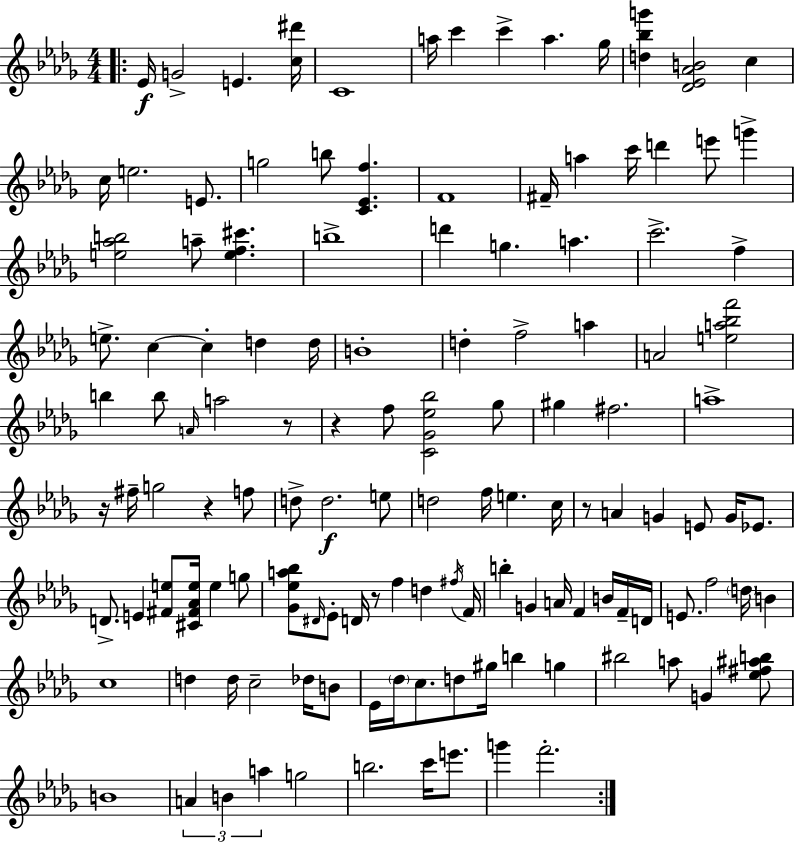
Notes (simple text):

Eb4/s G4/h E4/q. [C5,D#6]/s C4/w A5/s C6/q C6/q A5/q. Gb5/s [D5,Bb5,G6]/q [Db4,Eb4,Ab4,B4]/h C5/q C5/s E5/h. E4/e. G5/h B5/e [C4,Eb4,F5]/q. F4/w F#4/s A5/q C6/s D6/q E6/e G6/q [E5,Ab5,B5]/h A5/e [E5,F5,C#6]/q. B5/w D6/q G5/q. A5/q. C6/h. F5/q E5/e. C5/q C5/q D5/q D5/s B4/w D5/q F5/h A5/q A4/h [E5,A5,Bb5,F6]/h B5/q B5/e {A4/s} A5/h R/e R/q F5/e [C4,Gb4,Eb5,Bb5]/h Gb5/e G#5/q F#5/h. A5/w R/s F#5/s G5/h R/q F5/e D5/e D5/h. E5/e D5/h F5/s E5/q. C5/s R/e A4/q G4/q E4/e G4/s Eb4/e. D4/e. E4/q [F#4,E5]/e [C#4,F#4,Ab4,E5]/s E5/q G5/e [Gb4,Eb5,A5,Bb5]/e {D#4/s} Eb4/e D4/s R/e F5/q D5/q {F#5/s} F4/s B5/q G4/q A4/s F4/q B4/s F4/s D4/s E4/e. F5/h D5/s B4/q C5/w D5/q D5/s C5/h Db5/s B4/e Eb4/s Db5/s C5/e. D5/e G#5/s B5/q G5/q B#5/h A5/e G4/q [Eb5,F#5,A#5,B5]/e B4/w 3(A4/q B4/q A5/q) G5/h B5/h. C6/s E6/e. G6/q F6/h.